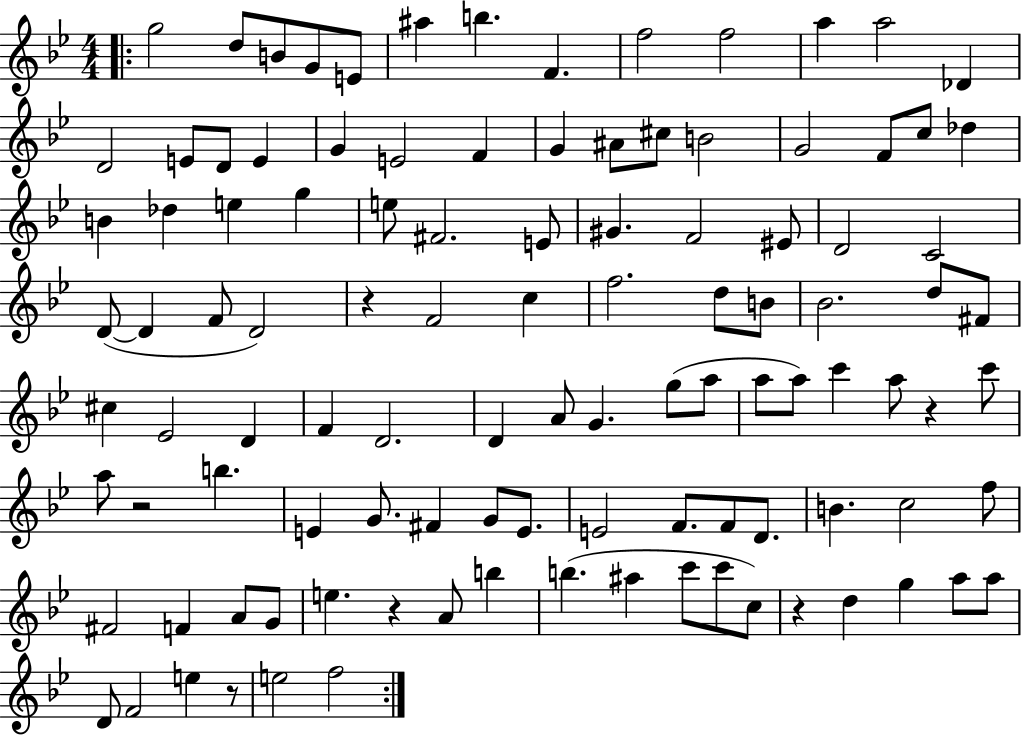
{
  \clef treble
  \numericTimeSignature
  \time 4/4
  \key bes \major
  \repeat volta 2 { \bar ".|:" g''2 d''8 b'8 g'8 e'8 | ais''4 b''4. f'4. | f''2 f''2 | a''4 a''2 des'4 | \break d'2 e'8 d'8 e'4 | g'4 e'2 f'4 | g'4 ais'8 cis''8 b'2 | g'2 f'8 c''8 des''4 | \break b'4 des''4 e''4 g''4 | e''8 fis'2. e'8 | gis'4. f'2 eis'8 | d'2 c'2 | \break d'8~( d'4 f'8 d'2) | r4 f'2 c''4 | f''2. d''8 b'8 | bes'2. d''8 fis'8 | \break cis''4 ees'2 d'4 | f'4 d'2. | d'4 a'8 g'4. g''8( a''8 | a''8 a''8) c'''4 a''8 r4 c'''8 | \break a''8 r2 b''4. | e'4 g'8. fis'4 g'8 e'8. | e'2 f'8. f'8 d'8. | b'4. c''2 f''8 | \break fis'2 f'4 a'8 g'8 | e''4. r4 a'8 b''4 | b''4.( ais''4 c'''8 c'''8 c''8) | r4 d''4 g''4 a''8 a''8 | \break d'8 f'2 e''4 r8 | e''2 f''2 | }
}